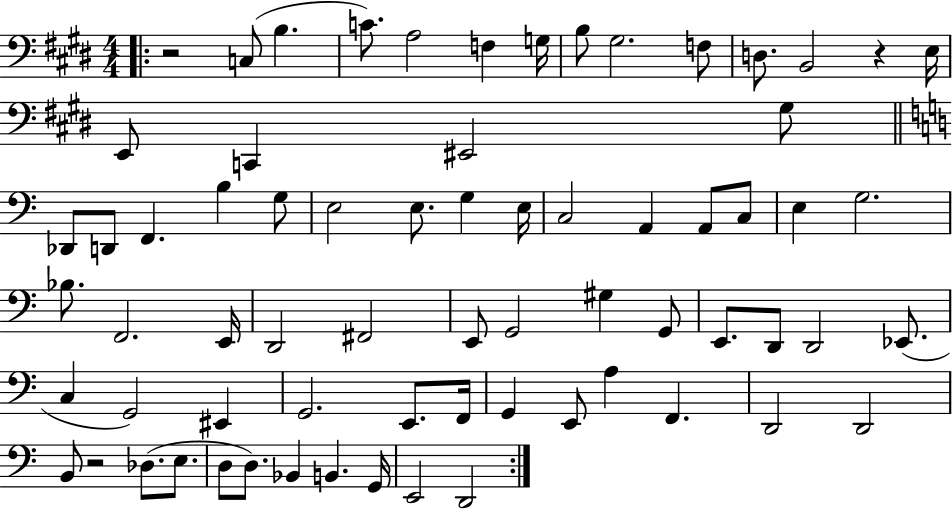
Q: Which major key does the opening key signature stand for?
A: E major